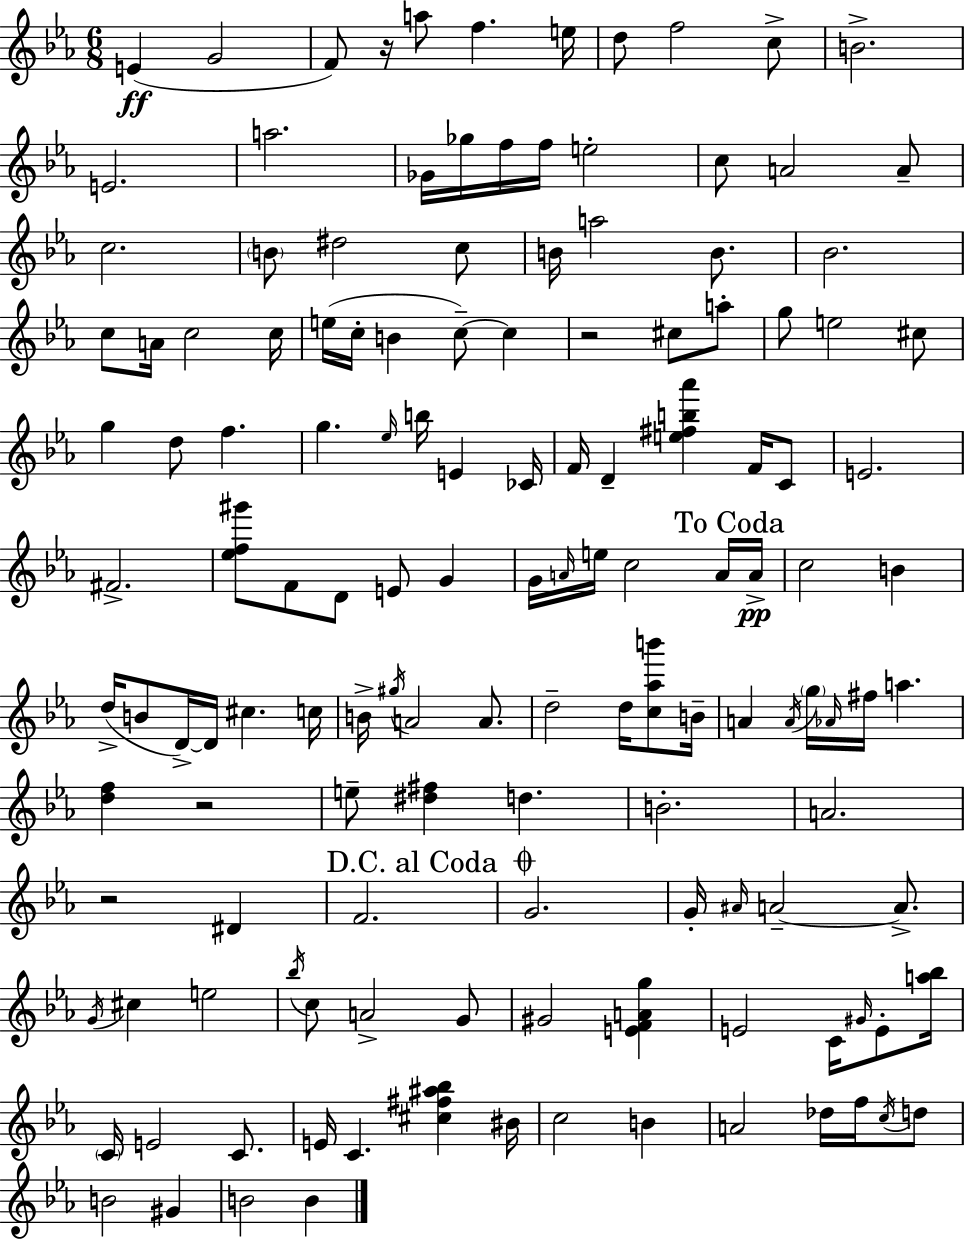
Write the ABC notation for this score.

X:1
T:
M:6/8
L:1/8
K:Eb
(!ff!=E2 G4 | F) z/2 =a f3 =e/2 | d f4 !accent!c | !accent!=B6 |
=E6 | =a6 | _G/2 _g/2 f/2 f/2 .=e4 | c =A4 !tenuto!=A |
c6 | =B ^d4 c | =B/2 =a4 =B3/2 | B6 |
c =A/2 c4 c/2 | (=e/2 .c/2 =B2 !tenuto!c-) c2 | z4 ^c .=a | g =e4 ^c |
g2 d f3 | g3 {e/2} =b/2 =E2 _C/2 | F/2 !tenuto!D2 [=e^f=ba']2 =F/2 C | =E6 |
!accent!^F6 | [ef^g'] F D =E =G2 | G/2 {=A/2} =e/2 c4 =A/2 !pp!!accent!=A/2 "^To Coda"| c4 =B2 |
(!accent!d/2 =B !accent!D/2-) D/2 ^c3 =c/2 | !accent!=B/2 {/^g/2} =A4 =A3/2 | !tenuto!d4 d/2 [ca=b'] !tenuto!=B/2 | =A2 {/=A/2} g/2 {_A/2} ^f/2 =a3 |
[df]2 z4 | !tenuto!=e [^d^f]2 =d3 | .=B6 | =A6 |
z4 ^D2 | F6 "^D.C. al Coda"| !coda!G6 | .G/2 {^A/2} !tenuto!=A4- !accent!=A3/2 |
{/G/2} ^c2 =e4 | {/b/2} c !accent!=A4 G | ^G4 [=EF=A=g]2 | =E4 C/2 {^G/2} .=E [=ab]/2 |
C/2 =E4 C3/2 | =E/2 C3 [^c^f^ab]2 ^B/2 | c4 =B2 | =A4 _d/2 f/2 {/c/2} =d |
=B4 ^G2 | =B4 =B2 |]